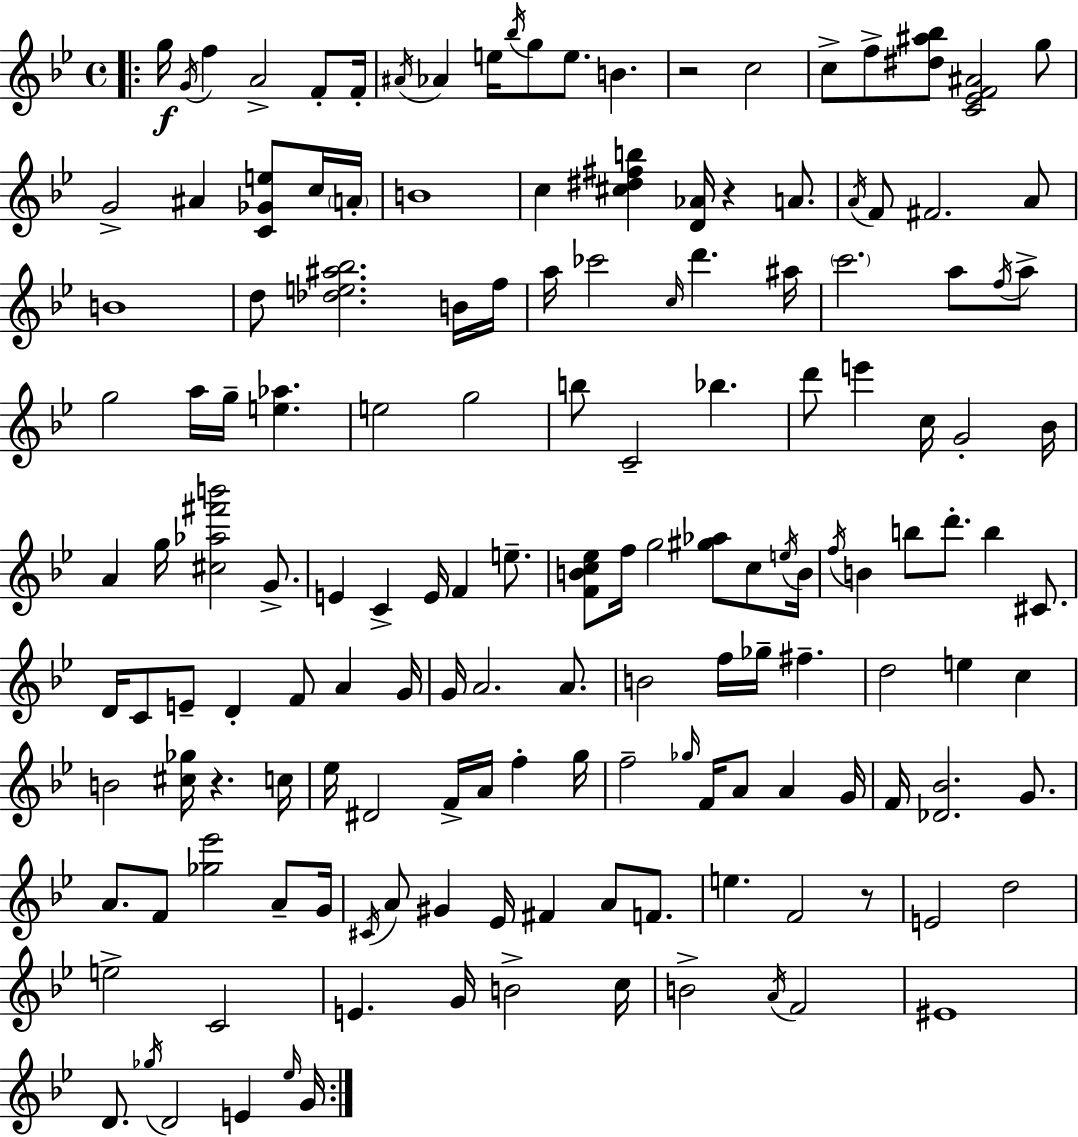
{
  \clef treble
  \time 4/4
  \defaultTimeSignature
  \key bes \major
  \repeat volta 2 { \bar ".|:" g''16\f \acciaccatura { g'16 } f''4 a'2-> f'8-. f'16-. | \acciaccatura { ais'16 } aes'4 e''16 \acciaccatura { bes''16 } g''8 e''8. b'4. | r2 c''2 | c''8-> f''8-> <dis'' ais'' bes''>8 <c' ees' f' ais'>2 g''8 | \break g'2-> ais'4 <c' ges' e''>8 c''16 \parenthesize a'16-. | b'1 | c''4 <cis'' dis'' fis'' b''>4 <d' aes'>16 r4 a'8. | \acciaccatura { a'16 } f'8 fis'2. a'8 | \break b'1 | d''8 <des'' e'' ais'' bes''>2. b'16 f''16 | a''16 ces'''2 \grace { c''16 } d'''4. ais''16 | \parenthesize c'''2. a''8 \acciaccatura { f''16 } a''8-> | \break g''2 a''16 g''16-- <e'' aes''>4. | e''2 g''2 | b''8 c'2-- bes''4. | d'''8 e'''4 c''16 g'2-. bes'16 | \break a'4 g''16 <cis'' aes'' fis''' b'''>2 g'8.-> | e'4 c'4-> e'16 f'4 e''8.-- | <f' b' c'' ees''>8 f''16 g''2 <gis'' aes''>8 c''8 \acciaccatura { e''16 } b'16 | \acciaccatura { f''16 } b'4 b''8 d'''8.-. b''4 cis'8. | \break d'16 c'8 e'8-- d'4-. f'8 a'4 g'16 | g'16 a'2. a'8. | b'2 f''16 ges''16-- fis''4.-- | d''2 e''4 c''4 | \break b'2 <cis'' ges''>16 r4. c''16 | ees''16 dis'2 f'16-> a'16 f''4-. g''16 | f''2-- \grace { ges''16 } f'16 a'8 a'4 g'16 | f'16 <des' bes'>2. g'8. | \break a'8. f'8 <ges'' ees'''>2 a'8-- g'16 | \acciaccatura { cis'16 } a'8 gis'4 ees'16 fis'4 a'8 f'8. | e''4. f'2 r8 | e'2 d''2 | \break e''2-> c'2 | e'4. g'16 b'2-> c''16 | b'2-> \acciaccatura { a'16 } f'2 | eis'1 | \break d'8. \acciaccatura { ges''16 } d'2 e'4 \grace { ees''16 } g'16 | }
}